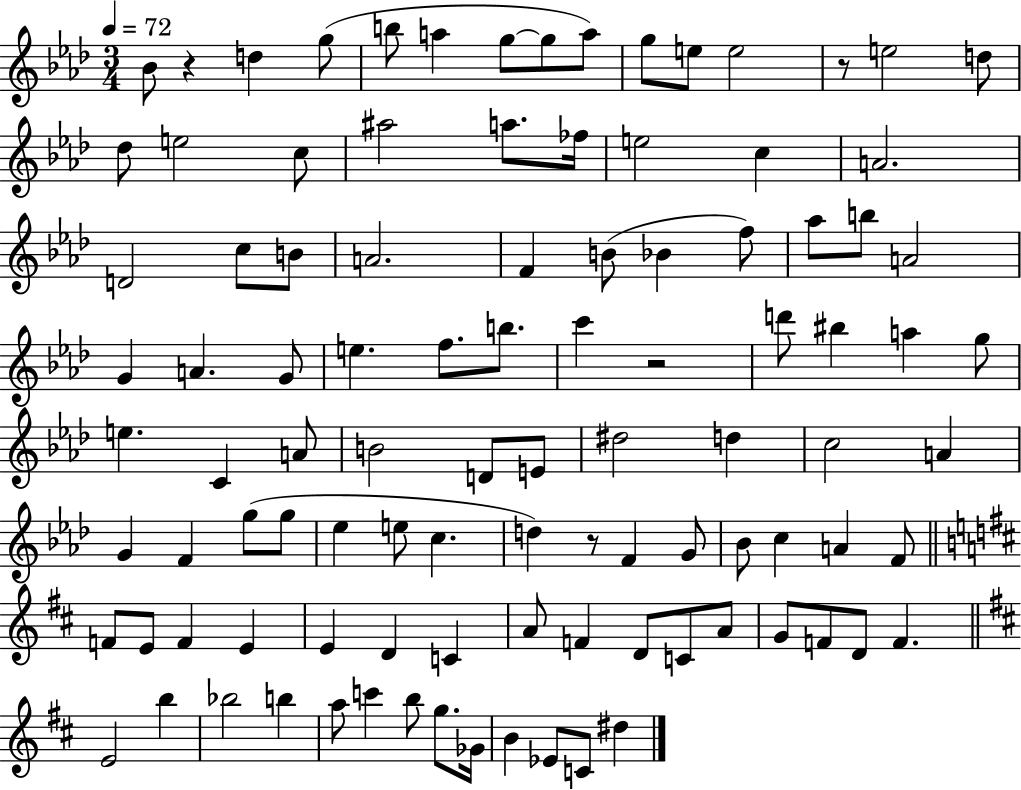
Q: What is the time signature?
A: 3/4